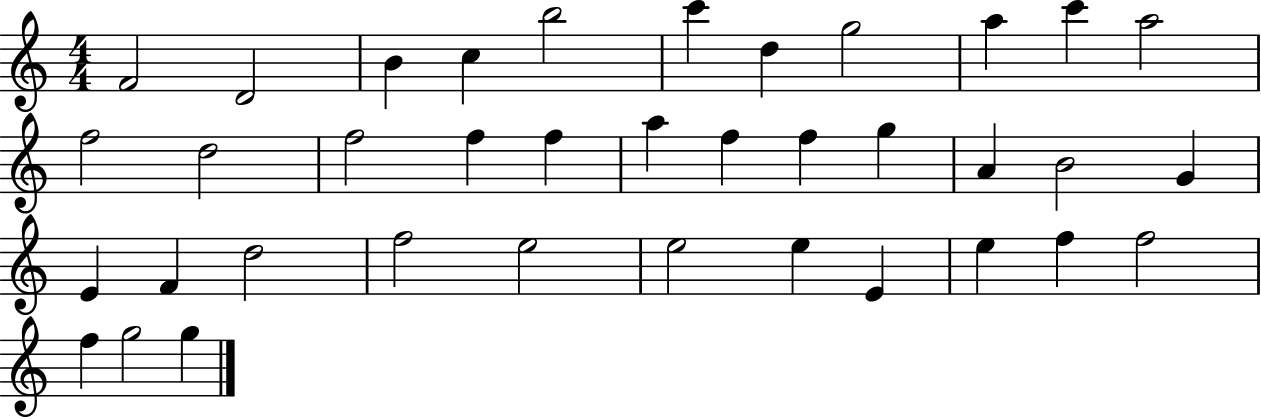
X:1
T:
M:4/4
L:1/8
K:C
F4 D4 | B2 c2 b4 | c'2 d2 g4 | a2 c'2 a4 |
f4 d4 | f4 f2 f2 | a2 f2 f2 g2 | A2 B4 G2 |
E2 F2 d4 | f4 e4 | e4 e2 E2 | e2 f2 f4 |
f2 g4 g2 |]